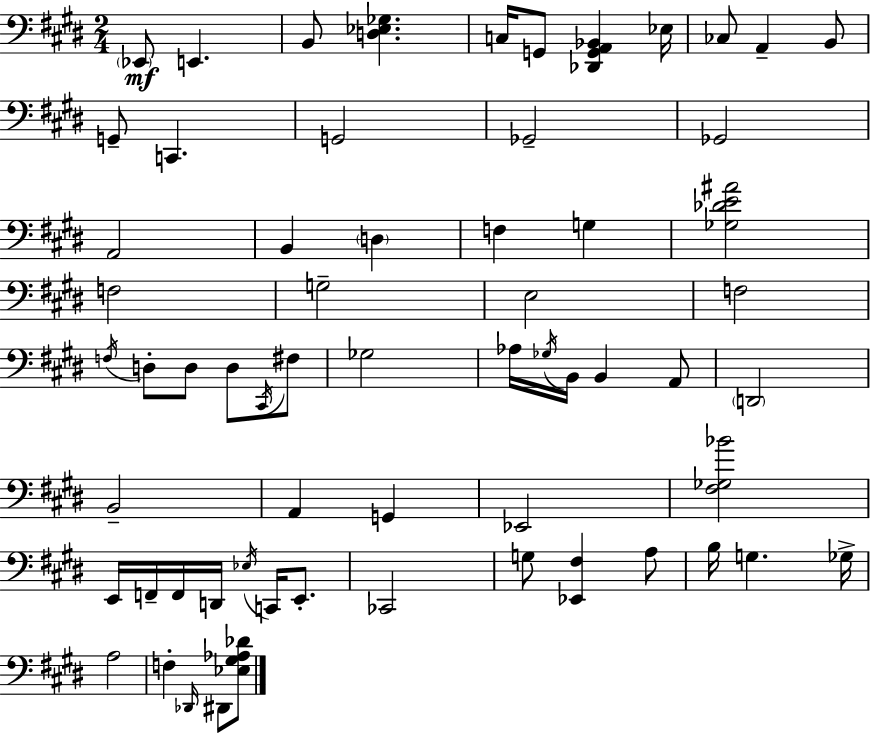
Eb2/e E2/q. B2/e [D3,Eb3,Gb3]/q. C3/s G2/e [Db2,G2,A2,Bb2]/q Eb3/s Cb3/e A2/q B2/e G2/e C2/q. G2/h Gb2/h Gb2/h A2/h B2/q D3/q F3/q G3/q [Gb3,Db4,E4,A#4]/h F3/h G3/h E3/h F3/h {F3/s} D3/e D3/e D3/e {C#2/s} F#3/e Gb3/h Ab3/s {Gb3/s} B2/s B2/q A2/e D2/h B2/h A2/q G2/q Eb2/h [F#3,Gb3,Bb4]/h E2/s F2/s F2/s D2/s {Eb3/s} C2/s E2/e. Cb2/h G3/e [Eb2,F#3]/q A3/e B3/s G3/q. Gb3/s A3/h F3/q {Db2/s} D#2/e [Eb3,G#3,Ab3,Db4]/e